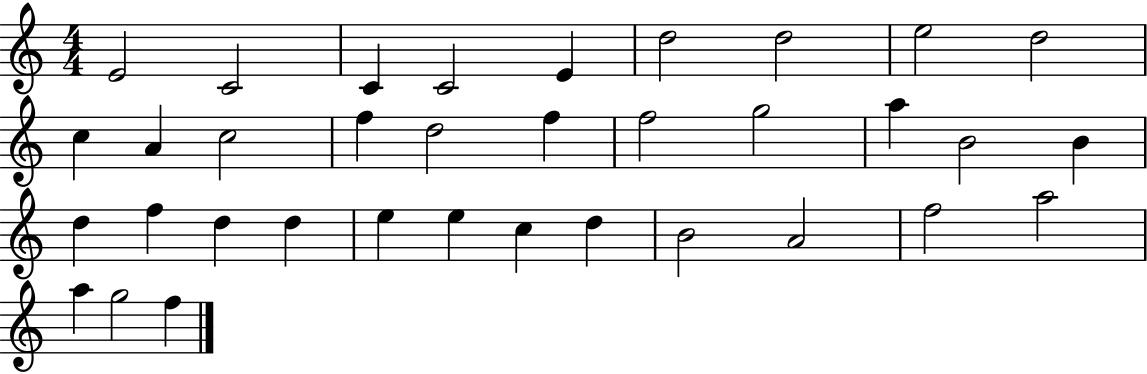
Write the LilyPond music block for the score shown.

{
  \clef treble
  \numericTimeSignature
  \time 4/4
  \key c \major
  e'2 c'2 | c'4 c'2 e'4 | d''2 d''2 | e''2 d''2 | \break c''4 a'4 c''2 | f''4 d''2 f''4 | f''2 g''2 | a''4 b'2 b'4 | \break d''4 f''4 d''4 d''4 | e''4 e''4 c''4 d''4 | b'2 a'2 | f''2 a''2 | \break a''4 g''2 f''4 | \bar "|."
}